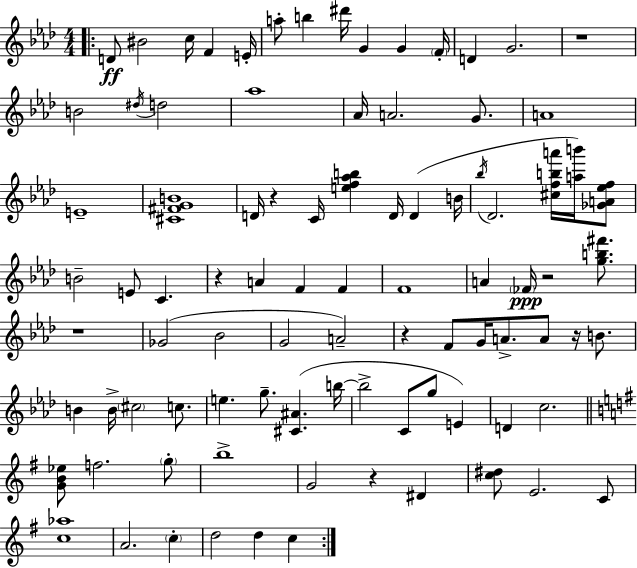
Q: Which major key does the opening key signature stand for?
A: Ab major